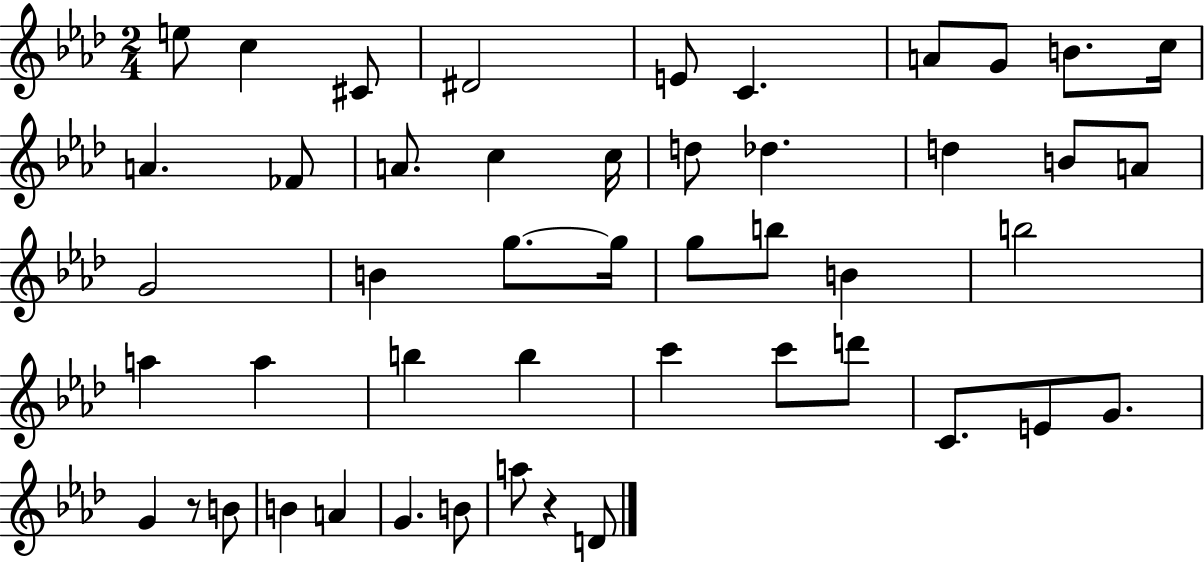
X:1
T:
M:2/4
L:1/8
K:Ab
=e c2 ^C | ^D4 | =E C3 | =A G =B3/2 c/2 |
=A3 _F | =A3/2 c2 c/2 | =d _d3 | =d2 =B =A |
G4 | =B2 g3/2- g/2 | g =b =B2 | =b4 |
=a2 =a2 | =b2 =b2 | c'2 c' =d' | C3/2 =E G3/2 |
G2 z =B | =B2 =A2 | G3 =B | =a z2 =D |]